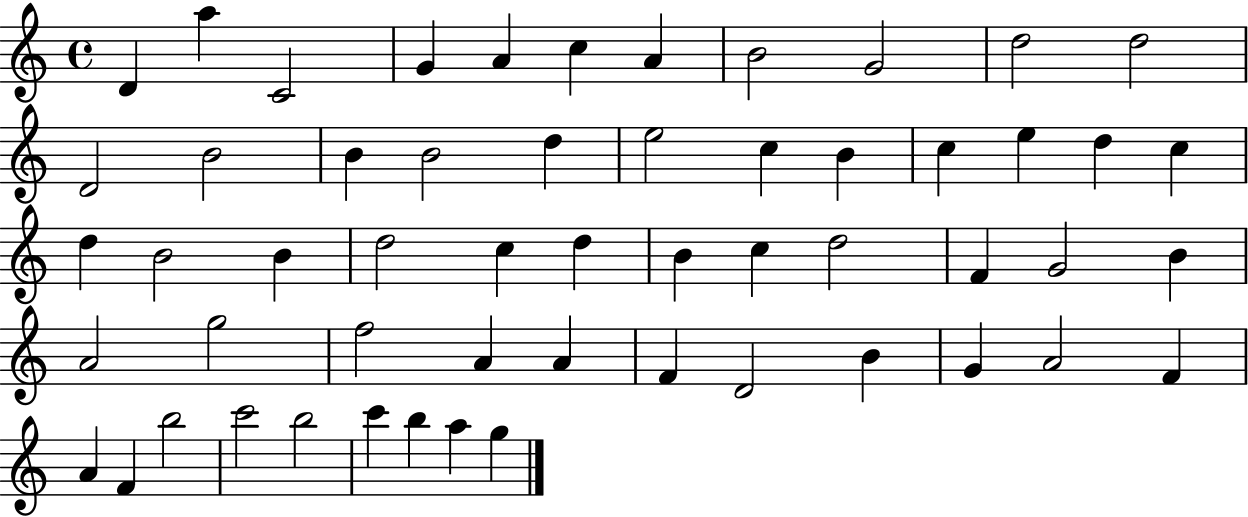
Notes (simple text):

D4/q A5/q C4/h G4/q A4/q C5/q A4/q B4/h G4/h D5/h D5/h D4/h B4/h B4/q B4/h D5/q E5/h C5/q B4/q C5/q E5/q D5/q C5/q D5/q B4/h B4/q D5/h C5/q D5/q B4/q C5/q D5/h F4/q G4/h B4/q A4/h G5/h F5/h A4/q A4/q F4/q D4/h B4/q G4/q A4/h F4/q A4/q F4/q B5/h C6/h B5/h C6/q B5/q A5/q G5/q